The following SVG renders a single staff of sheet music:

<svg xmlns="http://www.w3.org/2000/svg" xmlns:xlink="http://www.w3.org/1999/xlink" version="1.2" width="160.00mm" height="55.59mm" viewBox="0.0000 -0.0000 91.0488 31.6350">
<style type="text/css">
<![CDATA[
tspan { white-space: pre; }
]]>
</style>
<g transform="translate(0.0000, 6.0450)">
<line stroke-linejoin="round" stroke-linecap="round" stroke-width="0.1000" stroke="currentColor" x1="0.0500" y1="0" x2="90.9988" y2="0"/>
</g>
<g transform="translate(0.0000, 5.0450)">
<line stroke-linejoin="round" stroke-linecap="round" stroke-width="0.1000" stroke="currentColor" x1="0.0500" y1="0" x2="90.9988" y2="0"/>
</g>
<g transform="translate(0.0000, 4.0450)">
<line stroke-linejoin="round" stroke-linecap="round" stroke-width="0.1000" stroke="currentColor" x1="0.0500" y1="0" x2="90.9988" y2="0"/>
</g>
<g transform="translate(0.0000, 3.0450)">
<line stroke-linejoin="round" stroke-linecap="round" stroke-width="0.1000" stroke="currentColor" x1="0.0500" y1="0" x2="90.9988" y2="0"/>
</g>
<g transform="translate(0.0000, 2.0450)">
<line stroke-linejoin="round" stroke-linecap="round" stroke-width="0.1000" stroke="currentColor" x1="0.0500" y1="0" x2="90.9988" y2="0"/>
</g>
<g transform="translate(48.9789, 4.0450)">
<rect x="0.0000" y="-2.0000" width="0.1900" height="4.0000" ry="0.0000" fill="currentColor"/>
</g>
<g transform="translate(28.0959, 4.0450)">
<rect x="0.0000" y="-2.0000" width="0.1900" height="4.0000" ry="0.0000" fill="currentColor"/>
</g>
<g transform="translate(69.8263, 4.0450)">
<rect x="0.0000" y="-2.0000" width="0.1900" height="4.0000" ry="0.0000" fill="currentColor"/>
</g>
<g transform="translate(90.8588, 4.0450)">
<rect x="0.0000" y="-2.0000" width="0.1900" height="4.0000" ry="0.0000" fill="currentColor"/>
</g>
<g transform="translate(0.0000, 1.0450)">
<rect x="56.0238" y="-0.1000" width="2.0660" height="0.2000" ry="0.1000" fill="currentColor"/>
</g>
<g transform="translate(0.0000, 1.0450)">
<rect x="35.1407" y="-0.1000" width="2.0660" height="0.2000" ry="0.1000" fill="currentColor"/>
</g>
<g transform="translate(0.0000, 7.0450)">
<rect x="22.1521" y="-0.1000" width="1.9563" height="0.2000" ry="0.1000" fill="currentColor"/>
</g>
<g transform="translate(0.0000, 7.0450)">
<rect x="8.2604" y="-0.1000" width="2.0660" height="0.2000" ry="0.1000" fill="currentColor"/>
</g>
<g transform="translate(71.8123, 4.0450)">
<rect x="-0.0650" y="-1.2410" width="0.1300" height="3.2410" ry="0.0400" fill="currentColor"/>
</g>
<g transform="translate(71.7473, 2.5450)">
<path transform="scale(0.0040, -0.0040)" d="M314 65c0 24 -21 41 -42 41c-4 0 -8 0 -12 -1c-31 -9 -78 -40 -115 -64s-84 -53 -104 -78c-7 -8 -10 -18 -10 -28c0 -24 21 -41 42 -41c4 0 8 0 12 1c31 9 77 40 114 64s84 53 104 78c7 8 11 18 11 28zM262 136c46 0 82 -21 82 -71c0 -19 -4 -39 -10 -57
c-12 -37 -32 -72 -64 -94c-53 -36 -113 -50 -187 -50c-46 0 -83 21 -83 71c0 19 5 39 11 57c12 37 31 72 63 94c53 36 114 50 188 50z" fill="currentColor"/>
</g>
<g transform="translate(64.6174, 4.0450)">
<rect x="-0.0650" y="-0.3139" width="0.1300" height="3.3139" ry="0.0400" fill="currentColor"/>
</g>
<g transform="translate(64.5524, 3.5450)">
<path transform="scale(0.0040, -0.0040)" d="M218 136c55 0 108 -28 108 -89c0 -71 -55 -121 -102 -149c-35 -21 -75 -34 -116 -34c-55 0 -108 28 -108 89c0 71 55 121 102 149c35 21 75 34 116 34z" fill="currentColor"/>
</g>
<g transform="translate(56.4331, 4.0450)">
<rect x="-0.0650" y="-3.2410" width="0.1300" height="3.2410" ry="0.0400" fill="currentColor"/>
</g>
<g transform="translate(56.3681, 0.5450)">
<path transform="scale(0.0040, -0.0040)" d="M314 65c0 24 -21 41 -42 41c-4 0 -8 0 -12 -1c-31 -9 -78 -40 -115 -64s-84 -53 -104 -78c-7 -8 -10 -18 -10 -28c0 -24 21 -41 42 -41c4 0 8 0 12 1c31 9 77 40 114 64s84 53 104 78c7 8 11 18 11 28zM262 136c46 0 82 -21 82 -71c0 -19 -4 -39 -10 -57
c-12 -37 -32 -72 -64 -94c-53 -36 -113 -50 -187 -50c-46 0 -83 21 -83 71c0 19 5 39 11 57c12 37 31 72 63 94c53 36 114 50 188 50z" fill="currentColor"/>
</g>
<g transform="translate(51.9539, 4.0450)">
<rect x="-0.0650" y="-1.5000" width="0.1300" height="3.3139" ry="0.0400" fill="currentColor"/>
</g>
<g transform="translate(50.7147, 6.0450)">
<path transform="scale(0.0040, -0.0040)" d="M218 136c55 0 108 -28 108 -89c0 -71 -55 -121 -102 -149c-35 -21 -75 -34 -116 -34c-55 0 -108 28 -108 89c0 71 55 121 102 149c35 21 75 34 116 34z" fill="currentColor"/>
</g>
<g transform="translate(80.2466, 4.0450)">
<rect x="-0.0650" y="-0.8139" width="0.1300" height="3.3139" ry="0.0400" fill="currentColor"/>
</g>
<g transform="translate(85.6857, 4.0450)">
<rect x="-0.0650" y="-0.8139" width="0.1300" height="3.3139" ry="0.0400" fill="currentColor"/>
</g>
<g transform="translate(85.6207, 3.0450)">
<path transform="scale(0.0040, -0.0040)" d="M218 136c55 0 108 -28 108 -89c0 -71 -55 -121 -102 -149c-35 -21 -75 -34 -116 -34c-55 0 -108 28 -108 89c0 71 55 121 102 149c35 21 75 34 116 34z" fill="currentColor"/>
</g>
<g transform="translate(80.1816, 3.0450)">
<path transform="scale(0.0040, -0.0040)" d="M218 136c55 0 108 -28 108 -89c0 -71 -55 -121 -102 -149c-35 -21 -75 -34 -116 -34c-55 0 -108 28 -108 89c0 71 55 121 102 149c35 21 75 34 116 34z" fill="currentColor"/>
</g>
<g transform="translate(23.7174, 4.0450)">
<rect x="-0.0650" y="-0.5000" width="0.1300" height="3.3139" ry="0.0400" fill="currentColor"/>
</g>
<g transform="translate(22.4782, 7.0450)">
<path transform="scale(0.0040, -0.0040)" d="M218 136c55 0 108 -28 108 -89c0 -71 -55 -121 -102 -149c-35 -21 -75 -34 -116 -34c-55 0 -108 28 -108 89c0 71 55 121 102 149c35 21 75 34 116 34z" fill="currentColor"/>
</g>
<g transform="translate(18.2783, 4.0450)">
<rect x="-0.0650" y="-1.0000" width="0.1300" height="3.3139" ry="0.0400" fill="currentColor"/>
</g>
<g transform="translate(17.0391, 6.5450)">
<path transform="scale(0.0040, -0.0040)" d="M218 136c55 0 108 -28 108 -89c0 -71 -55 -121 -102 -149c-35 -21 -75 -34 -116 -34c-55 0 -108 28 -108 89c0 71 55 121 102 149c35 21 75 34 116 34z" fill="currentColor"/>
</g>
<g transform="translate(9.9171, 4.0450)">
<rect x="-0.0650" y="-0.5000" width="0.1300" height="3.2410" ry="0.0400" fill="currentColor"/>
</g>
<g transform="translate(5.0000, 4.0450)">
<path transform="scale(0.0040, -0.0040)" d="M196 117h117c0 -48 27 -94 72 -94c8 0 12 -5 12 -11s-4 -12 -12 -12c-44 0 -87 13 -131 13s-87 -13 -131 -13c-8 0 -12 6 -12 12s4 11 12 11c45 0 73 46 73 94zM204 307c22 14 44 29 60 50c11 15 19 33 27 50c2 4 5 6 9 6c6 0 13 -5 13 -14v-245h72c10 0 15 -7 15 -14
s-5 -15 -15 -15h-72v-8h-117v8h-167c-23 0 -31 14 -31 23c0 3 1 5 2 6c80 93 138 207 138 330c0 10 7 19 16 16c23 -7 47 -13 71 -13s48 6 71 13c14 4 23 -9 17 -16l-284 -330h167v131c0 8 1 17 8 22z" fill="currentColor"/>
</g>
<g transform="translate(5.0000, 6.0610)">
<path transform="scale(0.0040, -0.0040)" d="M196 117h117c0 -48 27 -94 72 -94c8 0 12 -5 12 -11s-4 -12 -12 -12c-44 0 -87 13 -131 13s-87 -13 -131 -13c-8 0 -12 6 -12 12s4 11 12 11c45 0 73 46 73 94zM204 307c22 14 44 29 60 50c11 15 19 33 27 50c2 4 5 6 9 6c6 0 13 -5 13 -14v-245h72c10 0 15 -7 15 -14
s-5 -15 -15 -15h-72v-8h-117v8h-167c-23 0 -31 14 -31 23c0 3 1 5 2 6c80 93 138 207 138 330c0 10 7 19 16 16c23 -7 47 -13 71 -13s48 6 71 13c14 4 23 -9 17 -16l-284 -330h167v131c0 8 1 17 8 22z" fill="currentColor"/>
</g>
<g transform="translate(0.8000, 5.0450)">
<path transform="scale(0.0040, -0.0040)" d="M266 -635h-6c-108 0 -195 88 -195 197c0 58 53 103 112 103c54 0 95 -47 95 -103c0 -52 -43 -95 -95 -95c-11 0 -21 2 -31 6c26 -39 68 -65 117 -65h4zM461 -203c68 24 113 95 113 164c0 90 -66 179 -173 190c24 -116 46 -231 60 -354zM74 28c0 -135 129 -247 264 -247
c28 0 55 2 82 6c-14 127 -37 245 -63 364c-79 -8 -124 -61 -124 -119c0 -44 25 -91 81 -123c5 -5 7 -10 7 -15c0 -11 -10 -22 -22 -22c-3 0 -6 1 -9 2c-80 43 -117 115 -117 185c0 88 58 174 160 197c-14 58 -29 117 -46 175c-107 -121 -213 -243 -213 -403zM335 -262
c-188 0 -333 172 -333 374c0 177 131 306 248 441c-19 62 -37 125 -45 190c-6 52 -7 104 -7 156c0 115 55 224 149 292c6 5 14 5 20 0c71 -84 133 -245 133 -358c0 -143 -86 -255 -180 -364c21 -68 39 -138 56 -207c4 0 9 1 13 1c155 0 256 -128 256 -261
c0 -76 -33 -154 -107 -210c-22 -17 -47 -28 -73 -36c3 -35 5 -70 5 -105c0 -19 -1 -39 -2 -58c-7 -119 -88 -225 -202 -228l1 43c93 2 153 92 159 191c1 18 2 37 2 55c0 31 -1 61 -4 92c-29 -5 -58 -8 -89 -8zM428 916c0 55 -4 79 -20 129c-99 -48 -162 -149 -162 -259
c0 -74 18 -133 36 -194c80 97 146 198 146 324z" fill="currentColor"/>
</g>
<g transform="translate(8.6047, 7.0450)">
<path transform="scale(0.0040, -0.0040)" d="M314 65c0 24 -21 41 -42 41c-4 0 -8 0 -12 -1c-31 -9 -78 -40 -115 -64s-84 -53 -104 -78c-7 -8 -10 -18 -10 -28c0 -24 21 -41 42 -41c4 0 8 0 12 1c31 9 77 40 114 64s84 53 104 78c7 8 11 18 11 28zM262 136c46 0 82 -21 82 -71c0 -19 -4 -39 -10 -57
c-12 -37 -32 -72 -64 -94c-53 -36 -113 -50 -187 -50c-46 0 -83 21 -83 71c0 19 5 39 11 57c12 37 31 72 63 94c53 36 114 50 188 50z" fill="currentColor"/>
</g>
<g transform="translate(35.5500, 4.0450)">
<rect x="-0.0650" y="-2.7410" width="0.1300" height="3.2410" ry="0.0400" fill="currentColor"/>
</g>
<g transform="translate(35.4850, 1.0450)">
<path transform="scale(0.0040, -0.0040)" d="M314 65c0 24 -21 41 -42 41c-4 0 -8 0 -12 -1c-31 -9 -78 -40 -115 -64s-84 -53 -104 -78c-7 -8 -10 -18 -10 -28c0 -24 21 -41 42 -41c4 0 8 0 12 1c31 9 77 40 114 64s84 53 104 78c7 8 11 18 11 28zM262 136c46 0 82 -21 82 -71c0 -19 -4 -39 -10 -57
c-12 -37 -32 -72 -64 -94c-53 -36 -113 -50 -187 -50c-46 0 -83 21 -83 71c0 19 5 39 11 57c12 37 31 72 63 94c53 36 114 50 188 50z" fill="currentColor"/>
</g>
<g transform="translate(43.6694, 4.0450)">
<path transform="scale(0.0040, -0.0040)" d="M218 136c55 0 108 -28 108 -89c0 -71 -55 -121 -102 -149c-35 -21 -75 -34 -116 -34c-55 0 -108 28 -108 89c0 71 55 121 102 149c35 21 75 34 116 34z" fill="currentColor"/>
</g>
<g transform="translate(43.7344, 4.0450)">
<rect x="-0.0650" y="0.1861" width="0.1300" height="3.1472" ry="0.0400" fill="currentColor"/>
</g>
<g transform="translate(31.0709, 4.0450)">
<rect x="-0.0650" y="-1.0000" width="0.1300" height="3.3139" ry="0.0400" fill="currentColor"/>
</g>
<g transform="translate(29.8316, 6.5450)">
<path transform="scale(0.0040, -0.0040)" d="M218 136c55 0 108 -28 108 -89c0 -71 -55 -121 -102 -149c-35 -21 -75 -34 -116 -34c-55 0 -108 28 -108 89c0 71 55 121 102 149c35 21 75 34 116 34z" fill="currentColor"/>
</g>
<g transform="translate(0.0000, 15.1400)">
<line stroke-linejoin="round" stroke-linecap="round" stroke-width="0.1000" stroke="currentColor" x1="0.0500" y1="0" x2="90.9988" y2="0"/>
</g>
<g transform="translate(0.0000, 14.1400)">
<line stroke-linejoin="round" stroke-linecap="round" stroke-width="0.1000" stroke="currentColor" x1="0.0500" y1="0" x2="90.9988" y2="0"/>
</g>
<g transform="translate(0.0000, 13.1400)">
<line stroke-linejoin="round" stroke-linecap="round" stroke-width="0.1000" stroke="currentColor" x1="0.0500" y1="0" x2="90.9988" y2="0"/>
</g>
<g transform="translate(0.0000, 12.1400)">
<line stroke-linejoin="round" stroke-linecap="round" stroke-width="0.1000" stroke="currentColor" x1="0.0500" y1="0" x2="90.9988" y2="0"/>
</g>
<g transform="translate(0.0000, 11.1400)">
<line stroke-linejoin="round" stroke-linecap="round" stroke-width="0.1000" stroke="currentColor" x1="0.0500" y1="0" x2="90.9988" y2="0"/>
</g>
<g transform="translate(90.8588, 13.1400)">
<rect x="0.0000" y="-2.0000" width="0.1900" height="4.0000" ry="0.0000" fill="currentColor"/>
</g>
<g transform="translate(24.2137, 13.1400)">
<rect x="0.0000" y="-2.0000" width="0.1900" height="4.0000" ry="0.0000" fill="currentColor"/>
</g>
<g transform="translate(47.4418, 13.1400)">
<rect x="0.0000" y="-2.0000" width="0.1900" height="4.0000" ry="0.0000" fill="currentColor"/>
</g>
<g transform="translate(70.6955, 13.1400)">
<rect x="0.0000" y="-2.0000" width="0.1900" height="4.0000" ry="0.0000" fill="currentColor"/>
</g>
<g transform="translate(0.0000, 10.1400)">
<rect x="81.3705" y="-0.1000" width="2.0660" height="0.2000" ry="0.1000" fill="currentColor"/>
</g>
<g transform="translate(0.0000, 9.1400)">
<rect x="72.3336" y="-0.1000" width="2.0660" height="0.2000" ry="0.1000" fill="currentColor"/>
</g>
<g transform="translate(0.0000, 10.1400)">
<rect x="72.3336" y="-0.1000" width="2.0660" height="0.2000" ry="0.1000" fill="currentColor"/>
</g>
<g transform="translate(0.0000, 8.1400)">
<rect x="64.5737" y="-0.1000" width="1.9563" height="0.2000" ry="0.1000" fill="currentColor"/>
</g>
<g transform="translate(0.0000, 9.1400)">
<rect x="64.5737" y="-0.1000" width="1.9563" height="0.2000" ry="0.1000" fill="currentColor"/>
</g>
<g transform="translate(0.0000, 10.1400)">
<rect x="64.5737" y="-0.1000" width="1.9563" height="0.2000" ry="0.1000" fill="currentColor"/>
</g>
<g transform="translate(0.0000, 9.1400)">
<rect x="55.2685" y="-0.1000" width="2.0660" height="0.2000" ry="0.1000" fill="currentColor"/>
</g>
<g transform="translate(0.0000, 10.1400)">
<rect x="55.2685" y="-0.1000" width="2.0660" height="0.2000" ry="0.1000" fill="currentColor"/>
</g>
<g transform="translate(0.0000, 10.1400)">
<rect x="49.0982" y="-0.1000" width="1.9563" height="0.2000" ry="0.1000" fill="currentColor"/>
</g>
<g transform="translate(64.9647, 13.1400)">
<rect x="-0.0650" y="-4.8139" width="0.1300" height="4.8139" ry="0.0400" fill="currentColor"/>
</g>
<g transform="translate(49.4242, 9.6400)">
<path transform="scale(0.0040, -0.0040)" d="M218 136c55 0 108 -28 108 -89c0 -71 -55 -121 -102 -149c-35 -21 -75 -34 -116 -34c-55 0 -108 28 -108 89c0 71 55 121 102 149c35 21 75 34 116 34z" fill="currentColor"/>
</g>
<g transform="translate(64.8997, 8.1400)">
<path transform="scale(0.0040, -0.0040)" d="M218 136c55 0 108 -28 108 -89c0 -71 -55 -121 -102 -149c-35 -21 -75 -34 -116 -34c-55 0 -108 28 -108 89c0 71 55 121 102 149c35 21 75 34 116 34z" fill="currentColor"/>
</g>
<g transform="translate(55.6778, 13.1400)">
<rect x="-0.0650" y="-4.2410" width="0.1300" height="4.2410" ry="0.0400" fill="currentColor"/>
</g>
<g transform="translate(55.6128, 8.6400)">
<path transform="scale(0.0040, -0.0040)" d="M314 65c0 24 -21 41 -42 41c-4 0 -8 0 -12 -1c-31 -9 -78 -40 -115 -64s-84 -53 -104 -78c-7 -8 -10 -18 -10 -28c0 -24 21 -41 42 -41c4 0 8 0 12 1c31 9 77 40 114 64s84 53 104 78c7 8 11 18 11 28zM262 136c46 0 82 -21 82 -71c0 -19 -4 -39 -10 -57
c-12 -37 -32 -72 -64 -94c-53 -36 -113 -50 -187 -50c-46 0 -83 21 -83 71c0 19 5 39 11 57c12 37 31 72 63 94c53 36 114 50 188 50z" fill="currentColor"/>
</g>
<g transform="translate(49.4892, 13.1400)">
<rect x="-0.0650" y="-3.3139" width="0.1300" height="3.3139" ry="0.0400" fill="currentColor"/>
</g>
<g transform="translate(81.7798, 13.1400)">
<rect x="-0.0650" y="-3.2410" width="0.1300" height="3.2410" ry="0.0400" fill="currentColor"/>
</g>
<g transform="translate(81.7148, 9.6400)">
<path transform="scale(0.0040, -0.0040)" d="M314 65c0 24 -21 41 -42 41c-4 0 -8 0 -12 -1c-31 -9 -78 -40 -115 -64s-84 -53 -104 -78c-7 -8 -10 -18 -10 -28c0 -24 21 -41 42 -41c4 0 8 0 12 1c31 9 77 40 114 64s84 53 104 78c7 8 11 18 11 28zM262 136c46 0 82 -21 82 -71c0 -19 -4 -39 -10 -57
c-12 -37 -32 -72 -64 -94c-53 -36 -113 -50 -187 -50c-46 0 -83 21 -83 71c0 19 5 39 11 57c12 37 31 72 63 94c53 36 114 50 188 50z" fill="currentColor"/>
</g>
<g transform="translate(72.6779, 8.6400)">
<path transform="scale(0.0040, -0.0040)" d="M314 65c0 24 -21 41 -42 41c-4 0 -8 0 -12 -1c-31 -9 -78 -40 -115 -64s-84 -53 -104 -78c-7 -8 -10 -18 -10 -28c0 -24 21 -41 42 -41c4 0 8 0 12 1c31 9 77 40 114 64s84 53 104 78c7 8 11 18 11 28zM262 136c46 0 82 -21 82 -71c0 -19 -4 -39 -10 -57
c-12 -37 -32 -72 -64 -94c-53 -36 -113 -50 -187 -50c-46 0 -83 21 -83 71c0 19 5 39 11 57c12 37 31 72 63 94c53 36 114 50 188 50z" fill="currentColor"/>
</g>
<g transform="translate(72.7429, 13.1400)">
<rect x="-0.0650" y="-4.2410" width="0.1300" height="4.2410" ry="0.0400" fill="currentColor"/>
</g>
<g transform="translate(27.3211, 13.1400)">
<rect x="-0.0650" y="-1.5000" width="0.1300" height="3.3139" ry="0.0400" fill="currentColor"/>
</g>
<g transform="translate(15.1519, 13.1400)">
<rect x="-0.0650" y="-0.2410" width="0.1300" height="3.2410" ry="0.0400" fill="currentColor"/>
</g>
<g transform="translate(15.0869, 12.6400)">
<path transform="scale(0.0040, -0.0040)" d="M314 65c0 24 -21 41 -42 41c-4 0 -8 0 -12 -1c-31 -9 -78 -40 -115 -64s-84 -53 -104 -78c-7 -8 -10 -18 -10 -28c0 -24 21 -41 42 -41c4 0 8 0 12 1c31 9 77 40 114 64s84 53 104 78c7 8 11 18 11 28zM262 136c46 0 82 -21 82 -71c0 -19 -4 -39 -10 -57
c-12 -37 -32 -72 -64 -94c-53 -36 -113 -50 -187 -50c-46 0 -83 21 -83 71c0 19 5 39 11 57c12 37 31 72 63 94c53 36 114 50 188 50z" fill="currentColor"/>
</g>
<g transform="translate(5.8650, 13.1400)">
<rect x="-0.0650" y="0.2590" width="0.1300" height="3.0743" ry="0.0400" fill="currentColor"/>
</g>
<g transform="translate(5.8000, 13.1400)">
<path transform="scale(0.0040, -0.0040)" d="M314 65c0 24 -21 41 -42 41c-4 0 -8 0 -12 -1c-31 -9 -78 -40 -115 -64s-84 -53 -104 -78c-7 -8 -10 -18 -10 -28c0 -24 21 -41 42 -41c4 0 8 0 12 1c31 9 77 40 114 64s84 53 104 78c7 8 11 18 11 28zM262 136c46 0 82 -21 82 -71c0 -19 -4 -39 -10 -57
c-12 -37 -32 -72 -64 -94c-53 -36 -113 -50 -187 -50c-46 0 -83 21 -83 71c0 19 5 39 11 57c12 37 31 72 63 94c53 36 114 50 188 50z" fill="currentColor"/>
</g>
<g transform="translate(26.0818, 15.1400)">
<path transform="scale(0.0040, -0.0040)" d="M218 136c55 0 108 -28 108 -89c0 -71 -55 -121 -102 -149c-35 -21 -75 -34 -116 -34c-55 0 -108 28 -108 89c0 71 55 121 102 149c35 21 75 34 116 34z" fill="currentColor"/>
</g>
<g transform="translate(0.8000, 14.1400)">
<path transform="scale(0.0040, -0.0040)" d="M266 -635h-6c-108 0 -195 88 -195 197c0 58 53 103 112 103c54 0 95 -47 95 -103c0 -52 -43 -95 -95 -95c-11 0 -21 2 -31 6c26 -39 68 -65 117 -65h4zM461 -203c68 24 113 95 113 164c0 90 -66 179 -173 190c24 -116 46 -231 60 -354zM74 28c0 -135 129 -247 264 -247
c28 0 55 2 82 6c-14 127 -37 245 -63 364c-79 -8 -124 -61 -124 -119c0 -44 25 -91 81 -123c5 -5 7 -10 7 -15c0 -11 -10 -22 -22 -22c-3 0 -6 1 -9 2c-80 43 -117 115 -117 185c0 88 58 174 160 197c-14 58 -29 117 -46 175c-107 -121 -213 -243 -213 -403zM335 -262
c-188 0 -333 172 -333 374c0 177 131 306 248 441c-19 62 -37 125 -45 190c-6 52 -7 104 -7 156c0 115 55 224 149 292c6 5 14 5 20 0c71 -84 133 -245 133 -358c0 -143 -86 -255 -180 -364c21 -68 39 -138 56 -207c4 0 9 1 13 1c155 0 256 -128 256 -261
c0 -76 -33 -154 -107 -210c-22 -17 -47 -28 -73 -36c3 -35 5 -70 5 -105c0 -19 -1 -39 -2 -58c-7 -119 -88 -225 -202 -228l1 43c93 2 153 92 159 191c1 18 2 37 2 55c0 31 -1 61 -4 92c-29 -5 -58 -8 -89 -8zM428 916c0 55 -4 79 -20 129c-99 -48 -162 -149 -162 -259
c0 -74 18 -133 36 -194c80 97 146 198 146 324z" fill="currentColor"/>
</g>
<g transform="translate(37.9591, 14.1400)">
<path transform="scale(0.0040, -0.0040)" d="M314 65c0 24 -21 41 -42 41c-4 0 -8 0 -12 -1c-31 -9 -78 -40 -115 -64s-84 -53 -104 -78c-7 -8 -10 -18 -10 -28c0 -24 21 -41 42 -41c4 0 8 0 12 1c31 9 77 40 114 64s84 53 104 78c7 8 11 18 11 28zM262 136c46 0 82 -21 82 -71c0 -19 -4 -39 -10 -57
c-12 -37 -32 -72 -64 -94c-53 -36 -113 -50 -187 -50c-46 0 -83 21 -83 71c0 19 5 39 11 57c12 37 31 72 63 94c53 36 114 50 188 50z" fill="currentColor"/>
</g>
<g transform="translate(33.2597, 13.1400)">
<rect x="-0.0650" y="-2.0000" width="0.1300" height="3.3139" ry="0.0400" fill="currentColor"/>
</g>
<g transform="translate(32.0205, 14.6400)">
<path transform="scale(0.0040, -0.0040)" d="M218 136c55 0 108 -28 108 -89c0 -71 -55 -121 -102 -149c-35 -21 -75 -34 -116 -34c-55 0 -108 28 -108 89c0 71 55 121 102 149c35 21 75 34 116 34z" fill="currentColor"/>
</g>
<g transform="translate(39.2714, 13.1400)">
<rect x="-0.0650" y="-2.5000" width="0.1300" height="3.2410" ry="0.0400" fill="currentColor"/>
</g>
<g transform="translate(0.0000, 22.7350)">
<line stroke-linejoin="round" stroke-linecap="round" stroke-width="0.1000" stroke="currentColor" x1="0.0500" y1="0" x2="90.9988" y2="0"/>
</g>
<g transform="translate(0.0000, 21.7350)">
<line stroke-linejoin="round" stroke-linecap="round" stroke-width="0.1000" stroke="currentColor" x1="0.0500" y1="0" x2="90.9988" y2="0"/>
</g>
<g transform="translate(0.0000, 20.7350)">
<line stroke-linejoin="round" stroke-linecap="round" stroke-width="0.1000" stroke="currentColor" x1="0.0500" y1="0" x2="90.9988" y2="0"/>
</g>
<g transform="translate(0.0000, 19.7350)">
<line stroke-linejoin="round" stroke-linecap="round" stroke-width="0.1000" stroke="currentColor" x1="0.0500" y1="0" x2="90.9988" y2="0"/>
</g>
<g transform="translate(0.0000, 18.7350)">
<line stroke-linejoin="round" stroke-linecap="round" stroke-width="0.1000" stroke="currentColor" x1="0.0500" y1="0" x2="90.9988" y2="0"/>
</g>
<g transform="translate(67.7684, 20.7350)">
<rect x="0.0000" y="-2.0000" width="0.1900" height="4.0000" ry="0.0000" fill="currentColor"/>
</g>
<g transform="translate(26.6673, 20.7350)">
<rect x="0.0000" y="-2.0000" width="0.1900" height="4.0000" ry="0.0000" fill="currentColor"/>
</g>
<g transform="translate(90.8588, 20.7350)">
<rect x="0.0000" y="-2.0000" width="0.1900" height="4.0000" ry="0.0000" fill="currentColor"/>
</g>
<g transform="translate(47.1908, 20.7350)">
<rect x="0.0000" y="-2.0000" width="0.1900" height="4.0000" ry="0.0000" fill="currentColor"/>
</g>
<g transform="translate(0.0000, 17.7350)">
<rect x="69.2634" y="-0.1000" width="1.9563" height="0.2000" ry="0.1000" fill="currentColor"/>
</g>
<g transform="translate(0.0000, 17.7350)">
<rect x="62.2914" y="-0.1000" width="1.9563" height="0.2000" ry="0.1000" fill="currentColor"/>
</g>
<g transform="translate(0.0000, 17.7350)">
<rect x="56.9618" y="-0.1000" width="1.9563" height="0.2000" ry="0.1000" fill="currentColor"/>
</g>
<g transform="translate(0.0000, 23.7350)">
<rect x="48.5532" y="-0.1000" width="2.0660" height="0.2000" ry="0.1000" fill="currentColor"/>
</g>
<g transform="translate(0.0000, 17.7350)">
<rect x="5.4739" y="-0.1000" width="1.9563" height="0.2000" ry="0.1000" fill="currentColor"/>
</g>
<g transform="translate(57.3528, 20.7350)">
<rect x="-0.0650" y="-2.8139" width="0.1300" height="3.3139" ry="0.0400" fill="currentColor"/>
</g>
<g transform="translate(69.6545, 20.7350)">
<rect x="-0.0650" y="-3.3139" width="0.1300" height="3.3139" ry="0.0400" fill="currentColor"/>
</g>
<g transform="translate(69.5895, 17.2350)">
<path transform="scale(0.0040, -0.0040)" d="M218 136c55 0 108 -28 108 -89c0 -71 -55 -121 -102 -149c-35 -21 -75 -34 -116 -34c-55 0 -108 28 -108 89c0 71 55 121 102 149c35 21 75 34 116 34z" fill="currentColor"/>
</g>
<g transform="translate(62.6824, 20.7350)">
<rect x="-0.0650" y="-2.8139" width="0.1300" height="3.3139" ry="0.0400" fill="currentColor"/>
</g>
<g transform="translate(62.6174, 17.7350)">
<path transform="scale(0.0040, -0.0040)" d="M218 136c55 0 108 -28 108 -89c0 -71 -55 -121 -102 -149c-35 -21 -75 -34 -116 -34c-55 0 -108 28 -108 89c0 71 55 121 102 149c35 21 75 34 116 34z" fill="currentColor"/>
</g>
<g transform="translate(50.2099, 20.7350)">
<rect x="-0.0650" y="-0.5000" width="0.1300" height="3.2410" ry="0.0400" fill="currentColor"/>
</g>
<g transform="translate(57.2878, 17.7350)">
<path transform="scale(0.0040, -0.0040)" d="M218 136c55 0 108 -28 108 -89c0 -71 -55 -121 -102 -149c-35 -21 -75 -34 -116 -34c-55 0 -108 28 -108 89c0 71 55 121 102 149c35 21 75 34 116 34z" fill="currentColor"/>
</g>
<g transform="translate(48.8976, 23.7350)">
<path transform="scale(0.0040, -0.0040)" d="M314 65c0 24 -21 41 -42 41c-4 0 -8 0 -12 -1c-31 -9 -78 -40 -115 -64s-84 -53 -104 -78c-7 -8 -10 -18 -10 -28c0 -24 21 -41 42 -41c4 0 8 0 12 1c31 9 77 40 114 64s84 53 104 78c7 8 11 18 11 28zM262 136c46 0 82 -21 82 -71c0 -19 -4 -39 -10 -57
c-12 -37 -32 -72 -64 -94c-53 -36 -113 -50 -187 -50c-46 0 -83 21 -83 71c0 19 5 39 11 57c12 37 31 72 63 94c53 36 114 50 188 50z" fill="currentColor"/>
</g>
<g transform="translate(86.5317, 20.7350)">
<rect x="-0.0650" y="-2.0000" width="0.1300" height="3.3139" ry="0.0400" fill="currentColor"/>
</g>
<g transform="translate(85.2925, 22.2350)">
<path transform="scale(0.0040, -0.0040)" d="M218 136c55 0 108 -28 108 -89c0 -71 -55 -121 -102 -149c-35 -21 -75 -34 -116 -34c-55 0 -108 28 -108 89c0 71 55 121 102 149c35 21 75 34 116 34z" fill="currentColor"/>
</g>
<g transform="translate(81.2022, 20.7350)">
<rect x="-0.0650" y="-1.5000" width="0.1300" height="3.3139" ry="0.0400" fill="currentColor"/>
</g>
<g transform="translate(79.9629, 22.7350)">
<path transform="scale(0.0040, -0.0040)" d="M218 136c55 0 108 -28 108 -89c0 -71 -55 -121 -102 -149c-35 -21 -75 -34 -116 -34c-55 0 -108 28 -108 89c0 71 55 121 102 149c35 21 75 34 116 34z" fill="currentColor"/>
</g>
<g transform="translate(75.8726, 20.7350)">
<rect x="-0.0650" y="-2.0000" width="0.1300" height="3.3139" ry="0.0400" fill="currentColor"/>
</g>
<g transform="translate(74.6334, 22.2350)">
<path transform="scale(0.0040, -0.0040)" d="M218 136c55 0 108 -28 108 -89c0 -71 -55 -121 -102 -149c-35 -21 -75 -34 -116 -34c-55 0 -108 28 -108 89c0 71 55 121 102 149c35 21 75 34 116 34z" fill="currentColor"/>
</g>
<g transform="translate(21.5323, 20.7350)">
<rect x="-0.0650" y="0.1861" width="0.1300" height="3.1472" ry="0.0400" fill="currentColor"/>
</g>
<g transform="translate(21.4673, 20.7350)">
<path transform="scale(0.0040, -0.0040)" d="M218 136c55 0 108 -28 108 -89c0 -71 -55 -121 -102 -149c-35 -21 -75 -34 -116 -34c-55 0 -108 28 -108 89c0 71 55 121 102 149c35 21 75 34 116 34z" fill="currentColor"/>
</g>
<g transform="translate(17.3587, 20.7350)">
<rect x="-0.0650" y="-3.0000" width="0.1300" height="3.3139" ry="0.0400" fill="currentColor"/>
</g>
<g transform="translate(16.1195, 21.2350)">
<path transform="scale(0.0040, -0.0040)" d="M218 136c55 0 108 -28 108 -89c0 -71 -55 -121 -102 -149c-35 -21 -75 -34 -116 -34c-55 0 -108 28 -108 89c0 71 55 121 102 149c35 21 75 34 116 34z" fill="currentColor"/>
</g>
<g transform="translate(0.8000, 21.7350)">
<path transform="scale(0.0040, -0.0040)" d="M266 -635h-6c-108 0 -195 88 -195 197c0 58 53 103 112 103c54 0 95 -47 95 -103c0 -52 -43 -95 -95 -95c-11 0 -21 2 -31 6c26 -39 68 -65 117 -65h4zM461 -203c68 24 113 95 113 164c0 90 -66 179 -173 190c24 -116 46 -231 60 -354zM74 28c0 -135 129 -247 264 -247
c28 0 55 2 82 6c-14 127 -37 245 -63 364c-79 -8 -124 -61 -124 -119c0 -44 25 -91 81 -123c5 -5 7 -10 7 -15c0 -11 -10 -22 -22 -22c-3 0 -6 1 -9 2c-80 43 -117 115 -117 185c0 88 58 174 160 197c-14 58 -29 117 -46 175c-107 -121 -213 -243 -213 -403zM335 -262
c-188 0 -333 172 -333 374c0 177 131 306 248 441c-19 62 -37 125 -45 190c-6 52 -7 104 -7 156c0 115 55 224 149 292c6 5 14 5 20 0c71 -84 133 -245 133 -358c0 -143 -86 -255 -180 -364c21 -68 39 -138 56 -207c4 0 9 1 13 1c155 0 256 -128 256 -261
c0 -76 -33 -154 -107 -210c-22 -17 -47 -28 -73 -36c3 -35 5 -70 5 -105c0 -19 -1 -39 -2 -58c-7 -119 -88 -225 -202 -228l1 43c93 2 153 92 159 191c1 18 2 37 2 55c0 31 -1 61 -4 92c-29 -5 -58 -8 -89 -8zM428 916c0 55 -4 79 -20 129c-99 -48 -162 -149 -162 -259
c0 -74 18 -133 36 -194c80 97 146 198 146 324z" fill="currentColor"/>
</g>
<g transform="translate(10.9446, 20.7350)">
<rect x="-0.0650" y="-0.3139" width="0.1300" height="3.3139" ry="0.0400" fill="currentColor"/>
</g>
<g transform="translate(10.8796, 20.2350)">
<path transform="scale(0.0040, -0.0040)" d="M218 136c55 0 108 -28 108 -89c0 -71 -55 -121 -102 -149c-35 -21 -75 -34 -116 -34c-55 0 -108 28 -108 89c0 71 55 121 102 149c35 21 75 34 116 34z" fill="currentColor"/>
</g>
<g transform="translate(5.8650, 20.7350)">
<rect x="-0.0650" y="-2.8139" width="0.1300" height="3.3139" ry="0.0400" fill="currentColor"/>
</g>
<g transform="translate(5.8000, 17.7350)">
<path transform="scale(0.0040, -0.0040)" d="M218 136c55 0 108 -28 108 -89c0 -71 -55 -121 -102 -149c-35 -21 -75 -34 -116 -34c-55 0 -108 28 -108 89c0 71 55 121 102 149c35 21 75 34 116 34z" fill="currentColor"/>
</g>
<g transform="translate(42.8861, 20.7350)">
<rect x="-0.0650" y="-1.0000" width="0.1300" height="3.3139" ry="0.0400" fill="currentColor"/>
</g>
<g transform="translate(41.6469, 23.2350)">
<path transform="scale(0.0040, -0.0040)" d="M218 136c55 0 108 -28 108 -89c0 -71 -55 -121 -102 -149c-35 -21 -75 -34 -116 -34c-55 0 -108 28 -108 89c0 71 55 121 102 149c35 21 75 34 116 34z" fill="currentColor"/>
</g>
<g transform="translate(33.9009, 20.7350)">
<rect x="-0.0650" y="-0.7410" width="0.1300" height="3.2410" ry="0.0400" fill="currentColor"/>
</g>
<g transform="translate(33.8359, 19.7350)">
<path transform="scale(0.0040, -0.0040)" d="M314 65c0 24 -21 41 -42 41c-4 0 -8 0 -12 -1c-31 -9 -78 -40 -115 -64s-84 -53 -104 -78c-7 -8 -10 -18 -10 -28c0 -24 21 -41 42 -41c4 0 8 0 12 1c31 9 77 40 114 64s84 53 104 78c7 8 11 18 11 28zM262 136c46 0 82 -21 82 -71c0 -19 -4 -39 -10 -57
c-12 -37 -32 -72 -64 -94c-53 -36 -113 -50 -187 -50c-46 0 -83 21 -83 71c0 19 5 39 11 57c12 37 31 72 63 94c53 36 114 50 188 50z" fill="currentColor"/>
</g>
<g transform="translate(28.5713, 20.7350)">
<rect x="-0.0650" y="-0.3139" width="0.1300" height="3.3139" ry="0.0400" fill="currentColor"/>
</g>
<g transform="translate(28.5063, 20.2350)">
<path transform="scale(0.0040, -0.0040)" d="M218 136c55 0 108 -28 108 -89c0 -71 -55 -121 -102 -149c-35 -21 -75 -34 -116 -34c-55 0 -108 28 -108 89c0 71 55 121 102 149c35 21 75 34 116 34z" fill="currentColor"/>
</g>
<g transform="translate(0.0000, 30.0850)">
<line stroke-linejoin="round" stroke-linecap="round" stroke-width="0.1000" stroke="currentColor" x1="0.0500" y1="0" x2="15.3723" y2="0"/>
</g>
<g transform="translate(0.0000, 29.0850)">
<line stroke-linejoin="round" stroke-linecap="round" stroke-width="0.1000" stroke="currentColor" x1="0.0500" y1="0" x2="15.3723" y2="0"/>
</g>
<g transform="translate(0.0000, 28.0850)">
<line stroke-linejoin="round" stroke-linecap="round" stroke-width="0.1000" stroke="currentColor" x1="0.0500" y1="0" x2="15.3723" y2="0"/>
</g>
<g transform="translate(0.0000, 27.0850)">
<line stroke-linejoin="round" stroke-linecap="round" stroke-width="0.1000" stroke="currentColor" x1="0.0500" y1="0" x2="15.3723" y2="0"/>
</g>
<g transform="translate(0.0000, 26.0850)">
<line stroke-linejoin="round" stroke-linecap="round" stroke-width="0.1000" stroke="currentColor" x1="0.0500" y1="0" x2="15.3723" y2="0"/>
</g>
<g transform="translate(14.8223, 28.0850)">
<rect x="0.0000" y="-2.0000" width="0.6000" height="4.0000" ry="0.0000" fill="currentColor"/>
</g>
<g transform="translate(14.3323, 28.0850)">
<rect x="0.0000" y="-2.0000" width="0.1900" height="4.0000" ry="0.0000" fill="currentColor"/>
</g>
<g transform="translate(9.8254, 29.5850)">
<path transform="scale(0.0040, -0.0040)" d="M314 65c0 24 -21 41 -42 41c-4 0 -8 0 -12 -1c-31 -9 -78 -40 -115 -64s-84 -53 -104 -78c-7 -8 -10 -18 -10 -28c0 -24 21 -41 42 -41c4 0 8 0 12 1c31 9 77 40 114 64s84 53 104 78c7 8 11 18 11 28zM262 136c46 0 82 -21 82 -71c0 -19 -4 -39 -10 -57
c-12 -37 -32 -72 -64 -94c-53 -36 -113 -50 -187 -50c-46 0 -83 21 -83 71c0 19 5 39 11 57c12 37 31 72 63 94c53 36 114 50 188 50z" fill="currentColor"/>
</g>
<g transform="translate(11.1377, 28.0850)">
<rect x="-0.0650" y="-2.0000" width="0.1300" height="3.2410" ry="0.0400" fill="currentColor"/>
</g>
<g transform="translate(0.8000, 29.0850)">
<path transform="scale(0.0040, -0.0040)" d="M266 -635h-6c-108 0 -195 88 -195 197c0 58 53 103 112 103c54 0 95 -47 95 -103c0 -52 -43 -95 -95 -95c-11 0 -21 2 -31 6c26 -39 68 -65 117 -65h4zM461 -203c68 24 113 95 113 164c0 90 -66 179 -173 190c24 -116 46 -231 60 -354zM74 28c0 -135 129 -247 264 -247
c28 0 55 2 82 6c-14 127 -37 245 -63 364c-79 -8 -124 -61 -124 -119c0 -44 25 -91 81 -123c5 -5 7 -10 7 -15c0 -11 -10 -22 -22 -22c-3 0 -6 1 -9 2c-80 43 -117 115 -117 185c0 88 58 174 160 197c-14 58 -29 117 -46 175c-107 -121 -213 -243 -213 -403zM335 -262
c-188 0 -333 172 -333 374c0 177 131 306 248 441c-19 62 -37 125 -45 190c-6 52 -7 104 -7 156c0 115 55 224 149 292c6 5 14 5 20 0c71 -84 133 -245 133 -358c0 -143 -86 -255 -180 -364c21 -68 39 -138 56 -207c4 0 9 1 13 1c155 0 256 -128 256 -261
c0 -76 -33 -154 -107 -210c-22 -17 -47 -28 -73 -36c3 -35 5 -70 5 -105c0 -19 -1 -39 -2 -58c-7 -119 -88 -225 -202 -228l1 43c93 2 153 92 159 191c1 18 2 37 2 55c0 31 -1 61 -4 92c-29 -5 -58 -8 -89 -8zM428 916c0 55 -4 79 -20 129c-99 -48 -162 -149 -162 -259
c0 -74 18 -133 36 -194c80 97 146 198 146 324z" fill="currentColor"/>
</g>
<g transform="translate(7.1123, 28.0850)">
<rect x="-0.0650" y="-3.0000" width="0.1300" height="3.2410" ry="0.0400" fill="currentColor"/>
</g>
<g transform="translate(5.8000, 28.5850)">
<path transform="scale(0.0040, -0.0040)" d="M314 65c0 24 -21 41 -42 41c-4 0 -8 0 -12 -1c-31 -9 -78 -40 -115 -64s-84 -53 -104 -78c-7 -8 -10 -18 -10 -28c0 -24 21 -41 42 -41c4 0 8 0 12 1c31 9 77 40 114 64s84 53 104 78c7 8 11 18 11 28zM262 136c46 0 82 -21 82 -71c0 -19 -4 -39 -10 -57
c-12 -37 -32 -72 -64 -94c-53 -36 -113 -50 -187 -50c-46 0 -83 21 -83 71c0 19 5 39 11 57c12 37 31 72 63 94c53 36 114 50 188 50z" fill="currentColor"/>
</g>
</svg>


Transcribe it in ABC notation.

X:1
T:
M:4/4
L:1/8
K:C
C4 D2 C2 | D2 a4 B2 | E2 b4 c2 | e4 d2 d2 |
B4 c4 | E2 F2 G4 | b2 d'4 e'2 | d'4 b4 |
a2 c2 A2 B2 | c2 d4 D2 | C4 a2 a2 | b2 F2 E2 F2 |
A4 F4 |]